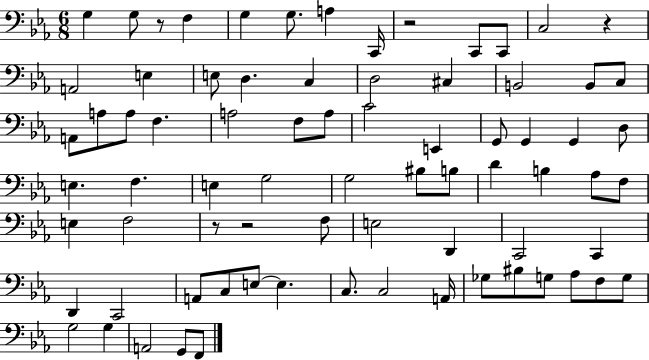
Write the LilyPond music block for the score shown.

{
  \clef bass
  \numericTimeSignature
  \time 6/8
  \key ees \major
  g4 g8 r8 f4 | g4 g8. a4 c,16 | r2 c,8 c,8 | c2 r4 | \break a,2 e4 | e8 d4. c4 | d2 cis4 | b,2 b,8 c8 | \break a,8 a8 a8 f4. | a2 f8 a8 | c'2 e,4 | g,8 g,4 g,4 d8 | \break e4. f4. | e4 g2 | g2 bis8 b8 | d'4 b4 aes8 f8 | \break e4 f2 | r8 r2 f8 | e2 d,4 | c,2 c,4 | \break d,4 c,2 | a,8 c8 e8~ e4. | c8. c2 a,16 | ges8 bis8 g8 aes8 f8 g8 | \break g2 g4 | a,2 g,8 f,8 | \bar "|."
}